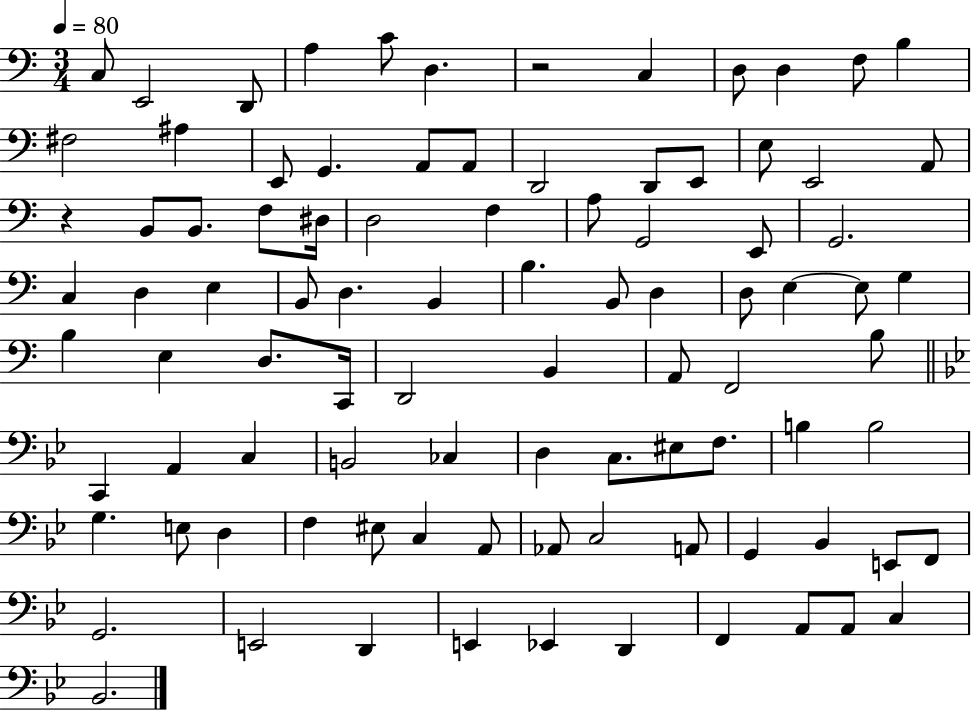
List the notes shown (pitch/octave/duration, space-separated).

C3/e E2/h D2/e A3/q C4/e D3/q. R/h C3/q D3/e D3/q F3/e B3/q F#3/h A#3/q E2/e G2/q. A2/e A2/e D2/h D2/e E2/e E3/e E2/h A2/e R/q B2/e B2/e. F3/e D#3/s D3/h F3/q A3/e G2/h E2/e G2/h. C3/q D3/q E3/q B2/e D3/q. B2/q B3/q. B2/e D3/q D3/e E3/q E3/e G3/q B3/q E3/q D3/e. C2/s D2/h B2/q A2/e F2/h B3/e C2/q A2/q C3/q B2/h Cb3/q D3/q C3/e. E#3/e F3/e. B3/q B3/h G3/q. E3/e D3/q F3/q E#3/e C3/q A2/e Ab2/e C3/h A2/e G2/q Bb2/q E2/e F2/e G2/h. E2/h D2/q E2/q Eb2/q D2/q F2/q A2/e A2/e C3/q Bb2/h.